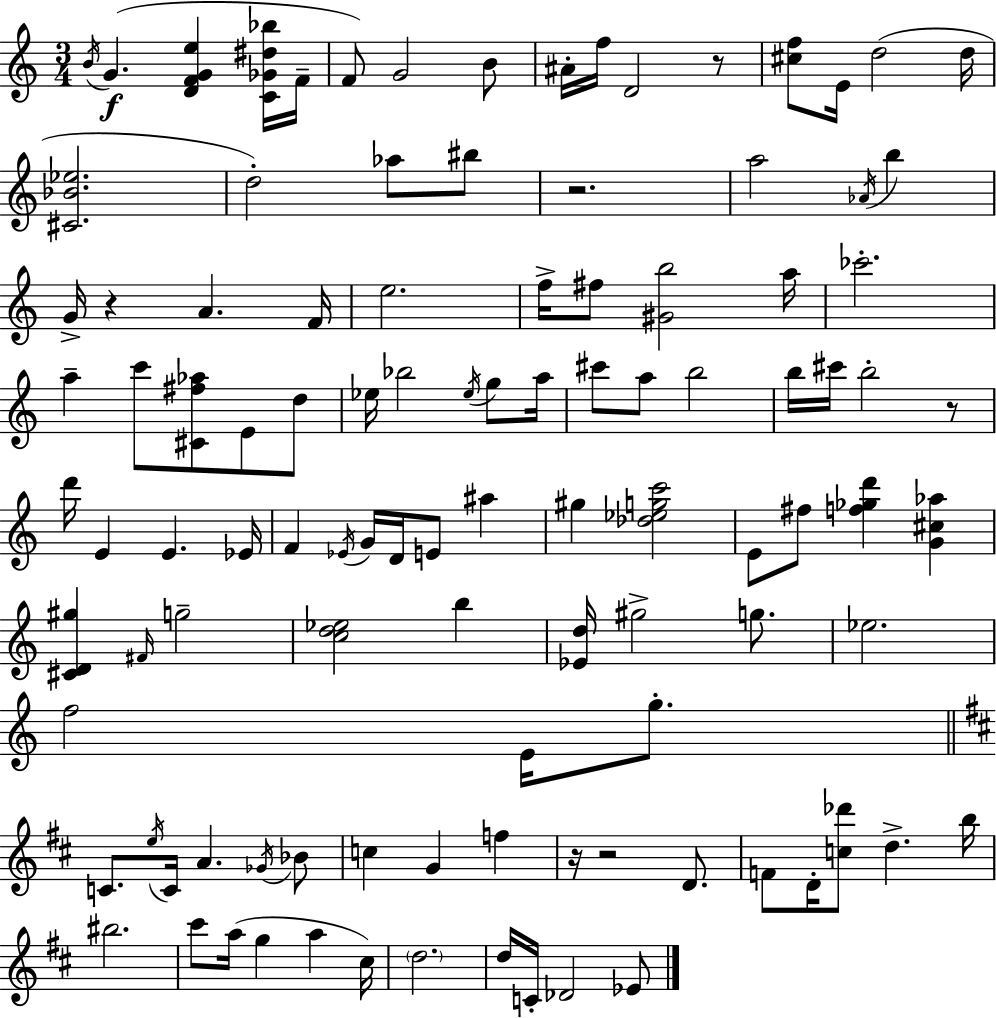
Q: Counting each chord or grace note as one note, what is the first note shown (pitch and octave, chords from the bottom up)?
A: B4